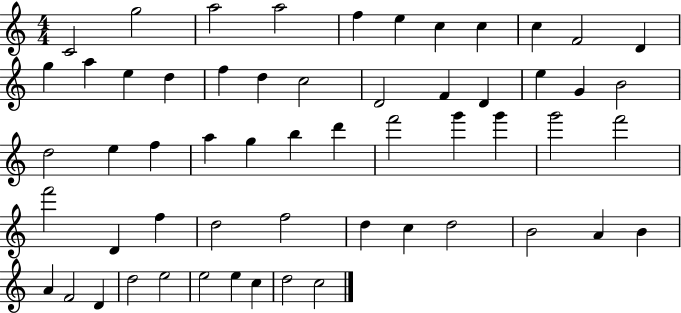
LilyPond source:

{
  \clef treble
  \numericTimeSignature
  \time 4/4
  \key c \major
  c'2 g''2 | a''2 a''2 | f''4 e''4 c''4 c''4 | c''4 f'2 d'4 | \break g''4 a''4 e''4 d''4 | f''4 d''4 c''2 | d'2 f'4 d'4 | e''4 g'4 b'2 | \break d''2 e''4 f''4 | a''4 g''4 b''4 d'''4 | f'''2 g'''4 g'''4 | g'''2 f'''2 | \break f'''2 d'4 f''4 | d''2 f''2 | d''4 c''4 d''2 | b'2 a'4 b'4 | \break a'4 f'2 d'4 | d''2 e''2 | e''2 e''4 c''4 | d''2 c''2 | \break \bar "|."
}